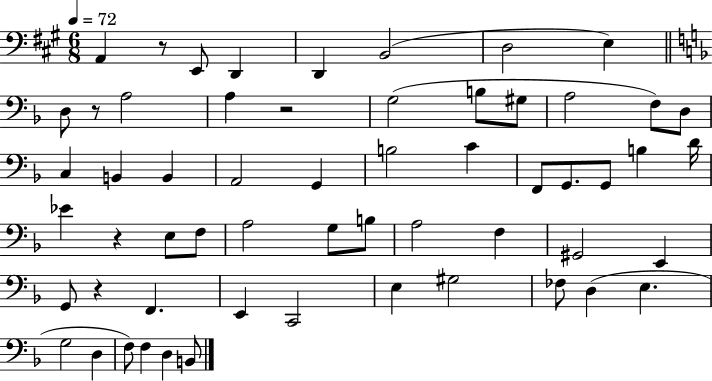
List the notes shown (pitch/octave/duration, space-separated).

A2/q R/e E2/e D2/q D2/q B2/h D3/h E3/q D3/e R/e A3/h A3/q R/h G3/h B3/e G#3/e A3/h F3/e D3/e C3/q B2/q B2/q A2/h G2/q B3/h C4/q F2/e G2/e. G2/e B3/q D4/s Eb4/q R/q E3/e F3/e A3/h G3/e B3/e A3/h F3/q G#2/h E2/q G2/e R/q F2/q. E2/q C2/h E3/q G#3/h Fb3/e D3/q E3/q. G3/h D3/q F3/e F3/q D3/q B2/e